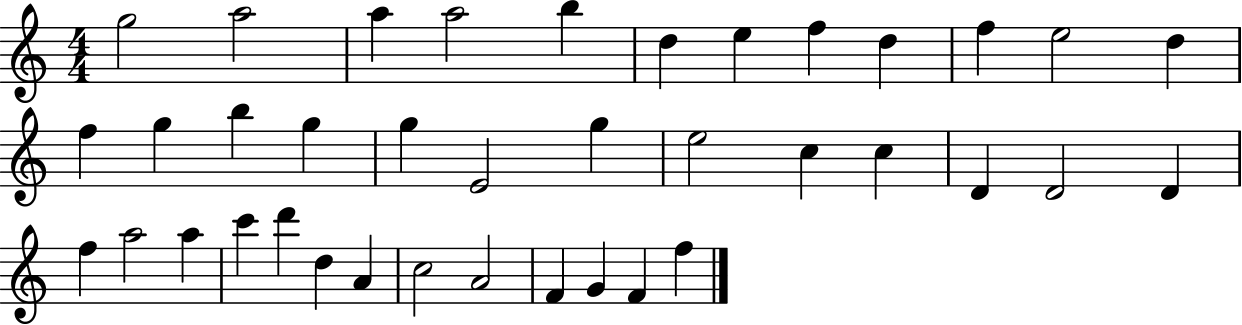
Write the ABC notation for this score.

X:1
T:
M:4/4
L:1/8
K:C
g4 a4 | a2 a4 b2 | d2 e2 f2 d2 | f2 e4 d2 |
f2 g2 b2 g2 | g2 E4 g2 | e4 c2 c2 | D2 D4 D2 |
f2 a4 a2 | c'2 d'2 d2 A2 | c4 A4 | F2 G2 F2 f2 |]